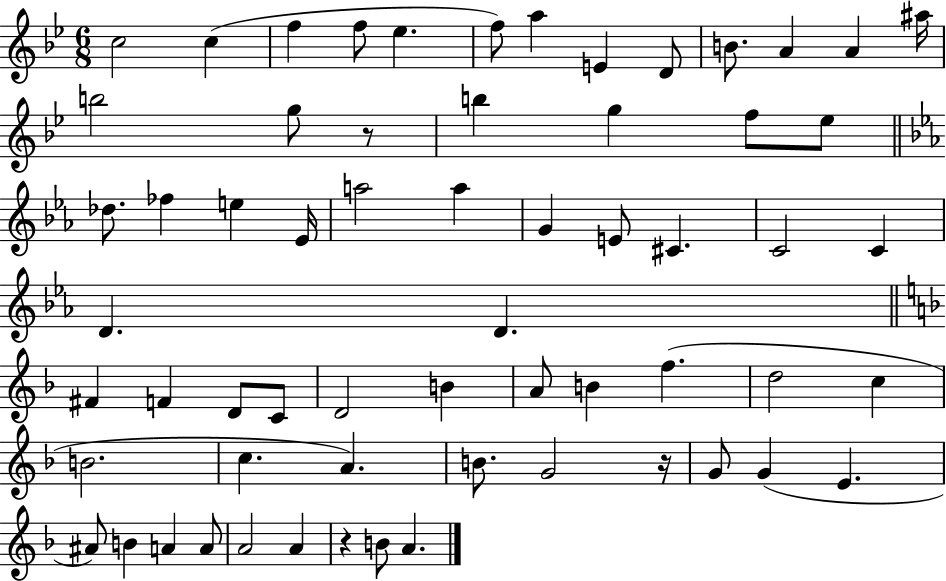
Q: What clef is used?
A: treble